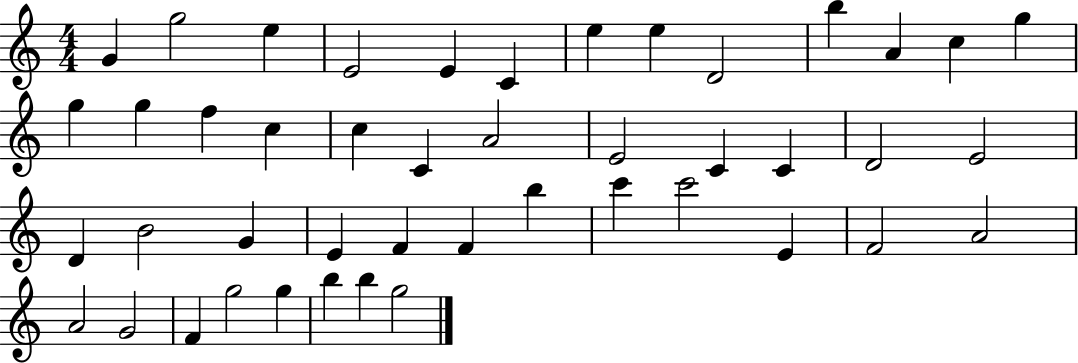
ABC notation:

X:1
T:
M:4/4
L:1/8
K:C
G2 g4 e2 | E4 E2 C2 | e2 e2 D4 | b2 A2 c2 g2 |
g2 g2 f2 c2 | c2 C2 A4 | E4 C2 C2 | D4 E4 |
D2 B4 G2 | E2 F2 F2 b2 | c'2 c'4 E2 | F4 A4 |
A4 G4 | F2 g4 g2 | b2 b2 g4 |]